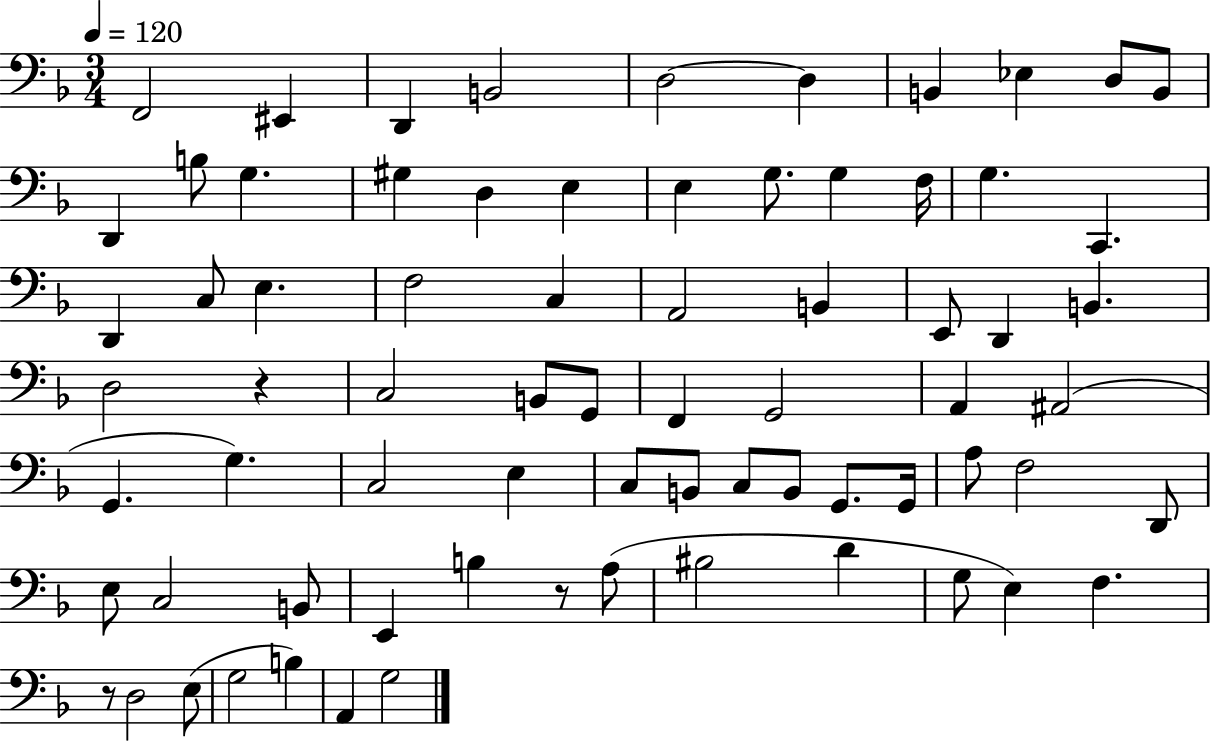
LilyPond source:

{
  \clef bass
  \numericTimeSignature
  \time 3/4
  \key f \major
  \tempo 4 = 120
  f,2 eis,4 | d,4 b,2 | d2~ d4 | b,4 ees4 d8 b,8 | \break d,4 b8 g4. | gis4 d4 e4 | e4 g8. g4 f16 | g4. c,4. | \break d,4 c8 e4. | f2 c4 | a,2 b,4 | e,8 d,4 b,4. | \break d2 r4 | c2 b,8 g,8 | f,4 g,2 | a,4 ais,2( | \break g,4. g4.) | c2 e4 | c8 b,8 c8 b,8 g,8. g,16 | a8 f2 d,8 | \break e8 c2 b,8 | e,4 b4 r8 a8( | bis2 d'4 | g8 e4) f4. | \break r8 d2 e8( | g2 b4) | a,4 g2 | \bar "|."
}